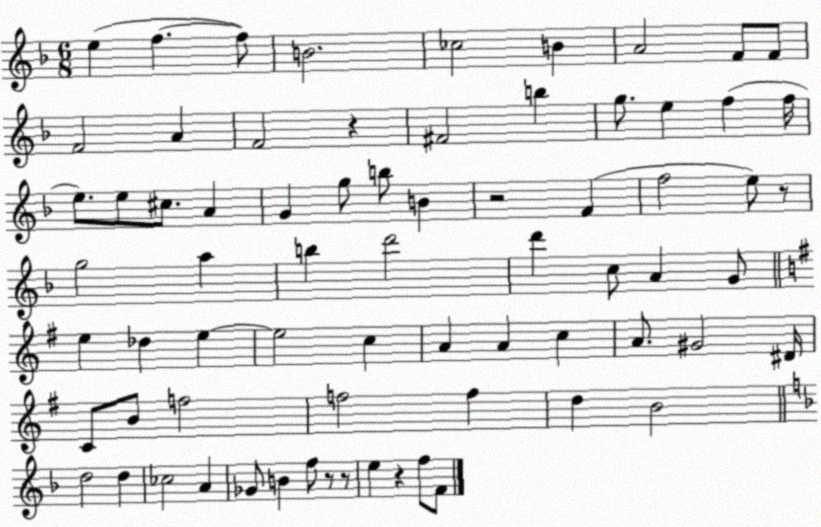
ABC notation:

X:1
T:
M:6/8
L:1/8
K:F
(e2 f3- f) | =B6 | _c4 =B2 | A4 F F |
F4 A2 | F4 z2 | ^F4 =b2 | g3/2 e2 (f2 f/2 |
e3/2) e ^c3/2 A2 | G2 g =b =B2 | z4 (F2 | f4 e) z |
g4 a2 | =b2 d'4 | d'2 c A2 G ||
K:Em
e2 _d2 e2- | e4 c2 | A2 A2 c2 | A3/2 ^G4 ^D/2 |
C B =f4 | =f4 =f2 | d2 B4 ||
K:Dm
d4 d2 | _c4 A2 | _G =B2 f z z | e2 z2 f F |]